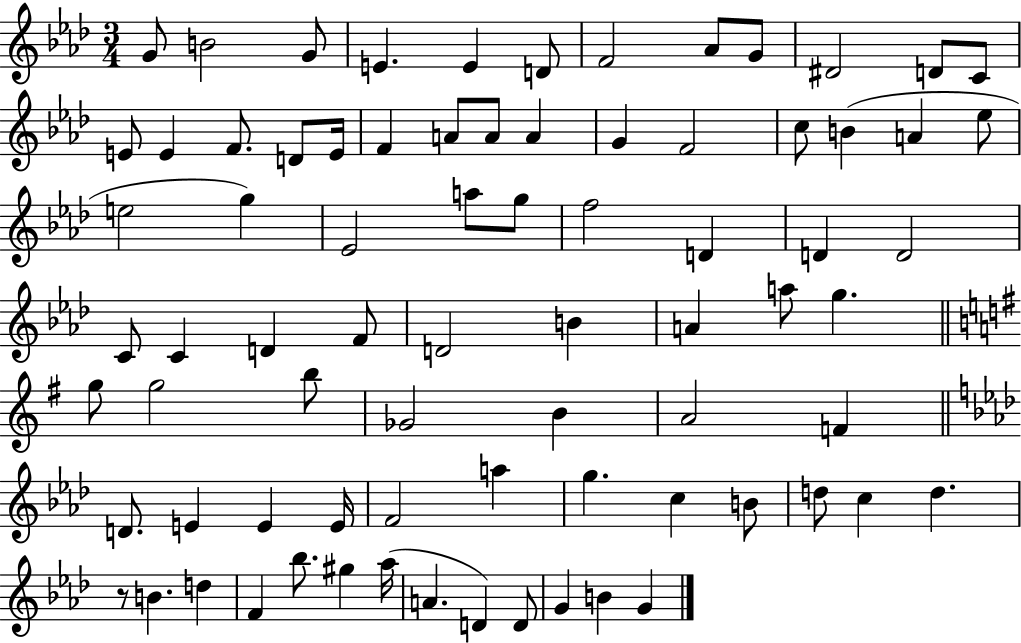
G4/e B4/h G4/e E4/q. E4/q D4/e F4/h Ab4/e G4/e D#4/h D4/e C4/e E4/e E4/q F4/e. D4/e E4/s F4/q A4/e A4/e A4/q G4/q F4/h C5/e B4/q A4/q Eb5/e E5/h G5/q Eb4/h A5/e G5/e F5/h D4/q D4/q D4/h C4/e C4/q D4/q F4/e D4/h B4/q A4/q A5/e G5/q. G5/e G5/h B5/e Gb4/h B4/q A4/h F4/q D4/e. E4/q E4/q E4/s F4/h A5/q G5/q. C5/q B4/e D5/e C5/q D5/q. R/e B4/q. D5/q F4/q Bb5/e. G#5/q Ab5/s A4/q. D4/q D4/e G4/q B4/q G4/q